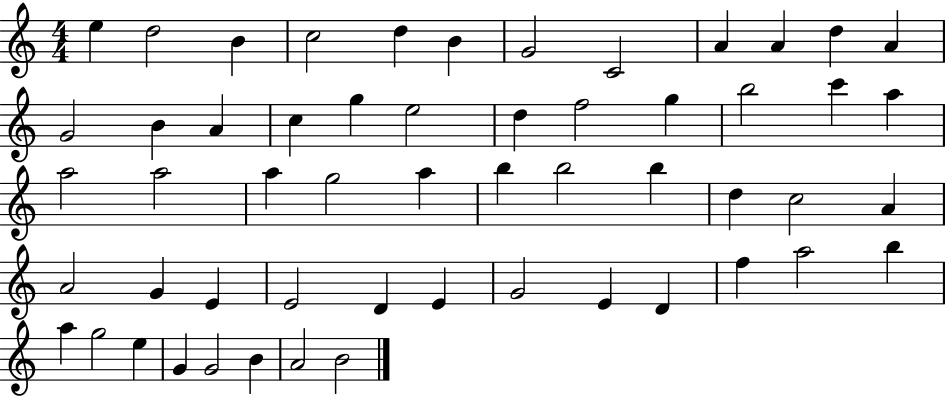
{
  \clef treble
  \numericTimeSignature
  \time 4/4
  \key c \major
  e''4 d''2 b'4 | c''2 d''4 b'4 | g'2 c'2 | a'4 a'4 d''4 a'4 | \break g'2 b'4 a'4 | c''4 g''4 e''2 | d''4 f''2 g''4 | b''2 c'''4 a''4 | \break a''2 a''2 | a''4 g''2 a''4 | b''4 b''2 b''4 | d''4 c''2 a'4 | \break a'2 g'4 e'4 | e'2 d'4 e'4 | g'2 e'4 d'4 | f''4 a''2 b''4 | \break a''4 g''2 e''4 | g'4 g'2 b'4 | a'2 b'2 | \bar "|."
}